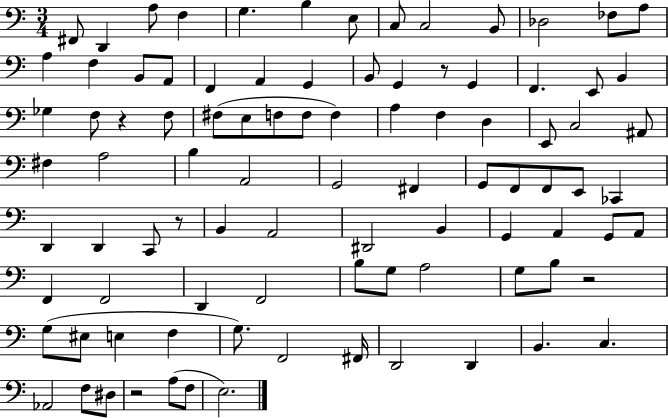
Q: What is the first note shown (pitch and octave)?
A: F#2